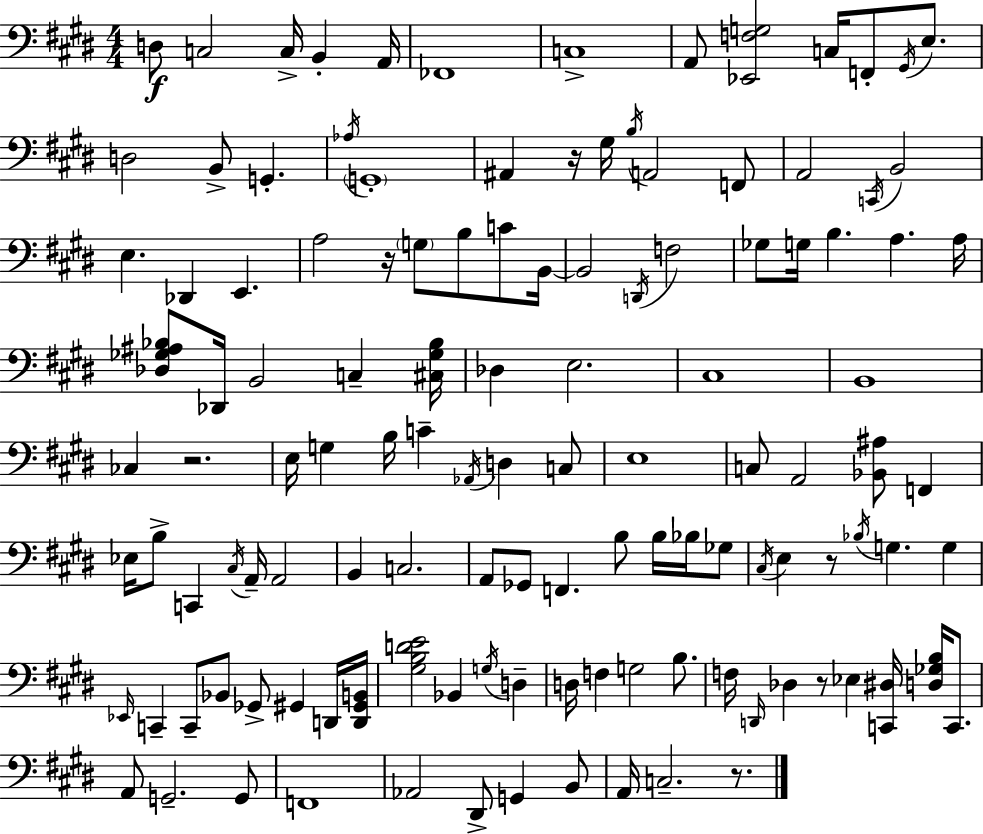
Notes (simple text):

D3/e C3/h C3/s B2/q A2/s Fb2/w C3/w A2/e [Eb2,F3,G3]/h C3/s F2/e {G#2/s} E3/e. D3/h B2/e G2/q. {Ab3/s} G2/w A#2/q R/s G#3/s {B3/s} A2/h F2/e A2/h {C2/s} B2/h E3/q. Db2/q E2/q. A3/h R/s G3/e B3/e C4/e B2/s B2/h {D2/s} F3/h Gb3/e G3/s B3/q. A3/q. A3/s [Db3,Gb3,A#3,Bb3]/e Db2/s B2/h C3/q [C#3,Gb3,Bb3]/s Db3/q E3/h. C#3/w B2/w Cb3/q R/h. E3/s G3/q B3/s C4/q {Ab2/s} D3/q C3/e E3/w C3/e A2/h [Bb2,A#3]/e F2/q Eb3/s B3/e C2/q {C#3/s} A2/s A2/h B2/q C3/h. A2/e Gb2/e F2/q. B3/e B3/s Bb3/s Gb3/e {C#3/s} E3/q R/e {Bb3/s} G3/q. G3/q {Eb2/s} C2/q C2/e Bb2/e Gb2/e G#2/q D2/s [D2,G#2,B2]/s [G#3,B3,D4,E4]/h Bb2/q {G3/s} D3/q D3/s F3/q G3/h B3/e. F3/s {D2/s} Db3/q R/e Eb3/q [C2,D#3]/s [D3,Gb3,B3]/s C2/e. A2/e G2/h. G2/e F2/w Ab2/h D#2/e G2/q B2/e A2/s C3/h. R/e.